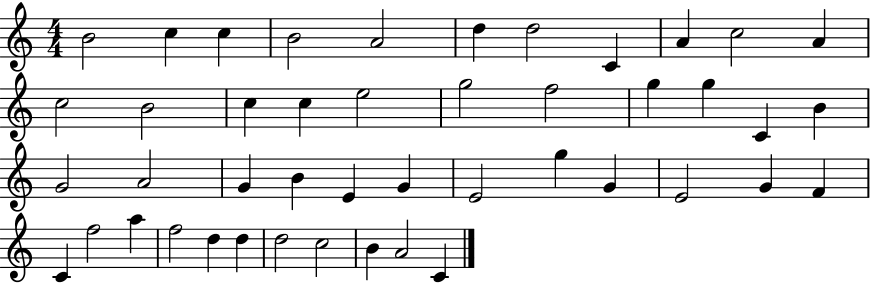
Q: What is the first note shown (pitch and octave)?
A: B4